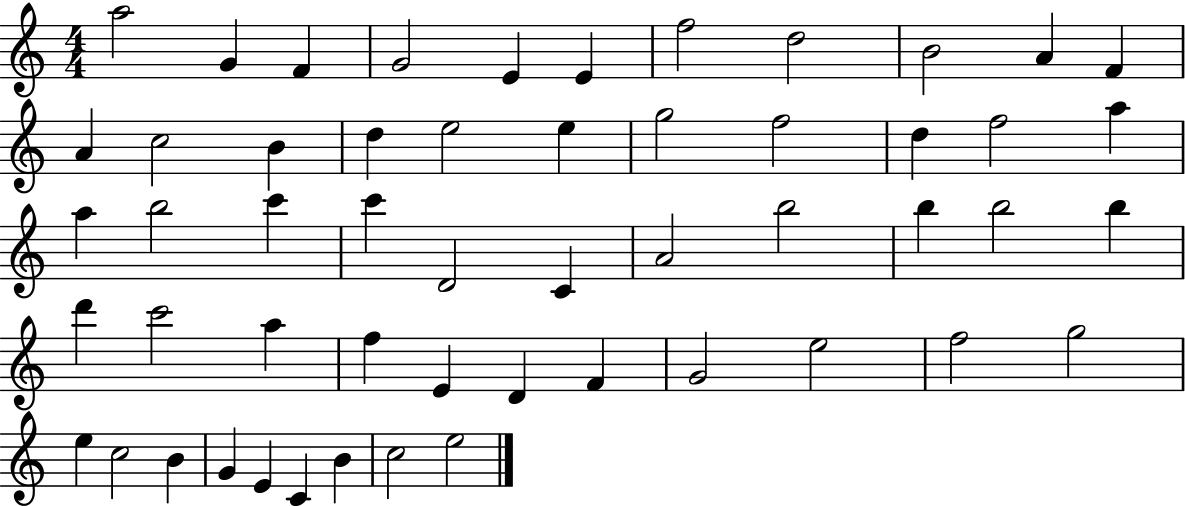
{
  \clef treble
  \numericTimeSignature
  \time 4/4
  \key c \major
  a''2 g'4 f'4 | g'2 e'4 e'4 | f''2 d''2 | b'2 a'4 f'4 | \break a'4 c''2 b'4 | d''4 e''2 e''4 | g''2 f''2 | d''4 f''2 a''4 | \break a''4 b''2 c'''4 | c'''4 d'2 c'4 | a'2 b''2 | b''4 b''2 b''4 | \break d'''4 c'''2 a''4 | f''4 e'4 d'4 f'4 | g'2 e''2 | f''2 g''2 | \break e''4 c''2 b'4 | g'4 e'4 c'4 b'4 | c''2 e''2 | \bar "|."
}